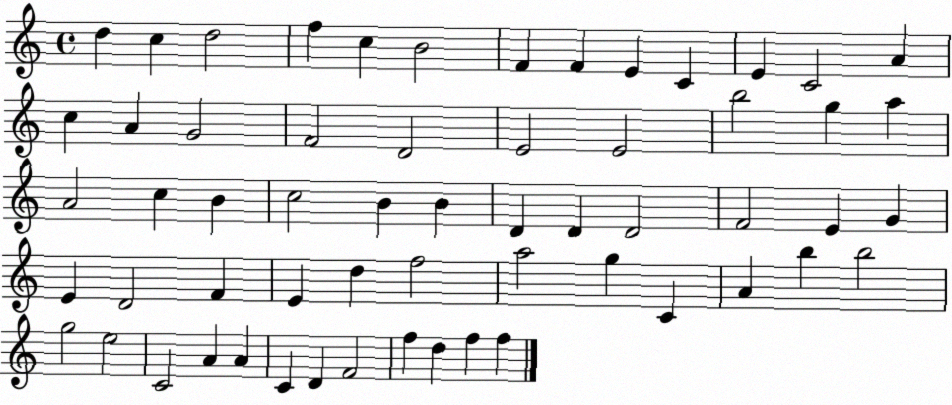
X:1
T:
M:C
L:1/8
K:C
d2 c2 d4 | f2 c2 B4 | F2 F2 E2 C2 | E2 C4 A2 |
c2 A2 G4 | F4 D4 | E4 E4 | b4 g2 a2 |
A4 c2 B2 | c4 B2 B2 | D2 D2 D4 | F4 E2 G2 |
E2 D4 F2 | E2 d2 f4 | a4 g2 C2 | A2 b2 b4 |
g4 e4 | C4 A2 A2 | C2 D2 F4 | f2 d2 f2 f2 |]